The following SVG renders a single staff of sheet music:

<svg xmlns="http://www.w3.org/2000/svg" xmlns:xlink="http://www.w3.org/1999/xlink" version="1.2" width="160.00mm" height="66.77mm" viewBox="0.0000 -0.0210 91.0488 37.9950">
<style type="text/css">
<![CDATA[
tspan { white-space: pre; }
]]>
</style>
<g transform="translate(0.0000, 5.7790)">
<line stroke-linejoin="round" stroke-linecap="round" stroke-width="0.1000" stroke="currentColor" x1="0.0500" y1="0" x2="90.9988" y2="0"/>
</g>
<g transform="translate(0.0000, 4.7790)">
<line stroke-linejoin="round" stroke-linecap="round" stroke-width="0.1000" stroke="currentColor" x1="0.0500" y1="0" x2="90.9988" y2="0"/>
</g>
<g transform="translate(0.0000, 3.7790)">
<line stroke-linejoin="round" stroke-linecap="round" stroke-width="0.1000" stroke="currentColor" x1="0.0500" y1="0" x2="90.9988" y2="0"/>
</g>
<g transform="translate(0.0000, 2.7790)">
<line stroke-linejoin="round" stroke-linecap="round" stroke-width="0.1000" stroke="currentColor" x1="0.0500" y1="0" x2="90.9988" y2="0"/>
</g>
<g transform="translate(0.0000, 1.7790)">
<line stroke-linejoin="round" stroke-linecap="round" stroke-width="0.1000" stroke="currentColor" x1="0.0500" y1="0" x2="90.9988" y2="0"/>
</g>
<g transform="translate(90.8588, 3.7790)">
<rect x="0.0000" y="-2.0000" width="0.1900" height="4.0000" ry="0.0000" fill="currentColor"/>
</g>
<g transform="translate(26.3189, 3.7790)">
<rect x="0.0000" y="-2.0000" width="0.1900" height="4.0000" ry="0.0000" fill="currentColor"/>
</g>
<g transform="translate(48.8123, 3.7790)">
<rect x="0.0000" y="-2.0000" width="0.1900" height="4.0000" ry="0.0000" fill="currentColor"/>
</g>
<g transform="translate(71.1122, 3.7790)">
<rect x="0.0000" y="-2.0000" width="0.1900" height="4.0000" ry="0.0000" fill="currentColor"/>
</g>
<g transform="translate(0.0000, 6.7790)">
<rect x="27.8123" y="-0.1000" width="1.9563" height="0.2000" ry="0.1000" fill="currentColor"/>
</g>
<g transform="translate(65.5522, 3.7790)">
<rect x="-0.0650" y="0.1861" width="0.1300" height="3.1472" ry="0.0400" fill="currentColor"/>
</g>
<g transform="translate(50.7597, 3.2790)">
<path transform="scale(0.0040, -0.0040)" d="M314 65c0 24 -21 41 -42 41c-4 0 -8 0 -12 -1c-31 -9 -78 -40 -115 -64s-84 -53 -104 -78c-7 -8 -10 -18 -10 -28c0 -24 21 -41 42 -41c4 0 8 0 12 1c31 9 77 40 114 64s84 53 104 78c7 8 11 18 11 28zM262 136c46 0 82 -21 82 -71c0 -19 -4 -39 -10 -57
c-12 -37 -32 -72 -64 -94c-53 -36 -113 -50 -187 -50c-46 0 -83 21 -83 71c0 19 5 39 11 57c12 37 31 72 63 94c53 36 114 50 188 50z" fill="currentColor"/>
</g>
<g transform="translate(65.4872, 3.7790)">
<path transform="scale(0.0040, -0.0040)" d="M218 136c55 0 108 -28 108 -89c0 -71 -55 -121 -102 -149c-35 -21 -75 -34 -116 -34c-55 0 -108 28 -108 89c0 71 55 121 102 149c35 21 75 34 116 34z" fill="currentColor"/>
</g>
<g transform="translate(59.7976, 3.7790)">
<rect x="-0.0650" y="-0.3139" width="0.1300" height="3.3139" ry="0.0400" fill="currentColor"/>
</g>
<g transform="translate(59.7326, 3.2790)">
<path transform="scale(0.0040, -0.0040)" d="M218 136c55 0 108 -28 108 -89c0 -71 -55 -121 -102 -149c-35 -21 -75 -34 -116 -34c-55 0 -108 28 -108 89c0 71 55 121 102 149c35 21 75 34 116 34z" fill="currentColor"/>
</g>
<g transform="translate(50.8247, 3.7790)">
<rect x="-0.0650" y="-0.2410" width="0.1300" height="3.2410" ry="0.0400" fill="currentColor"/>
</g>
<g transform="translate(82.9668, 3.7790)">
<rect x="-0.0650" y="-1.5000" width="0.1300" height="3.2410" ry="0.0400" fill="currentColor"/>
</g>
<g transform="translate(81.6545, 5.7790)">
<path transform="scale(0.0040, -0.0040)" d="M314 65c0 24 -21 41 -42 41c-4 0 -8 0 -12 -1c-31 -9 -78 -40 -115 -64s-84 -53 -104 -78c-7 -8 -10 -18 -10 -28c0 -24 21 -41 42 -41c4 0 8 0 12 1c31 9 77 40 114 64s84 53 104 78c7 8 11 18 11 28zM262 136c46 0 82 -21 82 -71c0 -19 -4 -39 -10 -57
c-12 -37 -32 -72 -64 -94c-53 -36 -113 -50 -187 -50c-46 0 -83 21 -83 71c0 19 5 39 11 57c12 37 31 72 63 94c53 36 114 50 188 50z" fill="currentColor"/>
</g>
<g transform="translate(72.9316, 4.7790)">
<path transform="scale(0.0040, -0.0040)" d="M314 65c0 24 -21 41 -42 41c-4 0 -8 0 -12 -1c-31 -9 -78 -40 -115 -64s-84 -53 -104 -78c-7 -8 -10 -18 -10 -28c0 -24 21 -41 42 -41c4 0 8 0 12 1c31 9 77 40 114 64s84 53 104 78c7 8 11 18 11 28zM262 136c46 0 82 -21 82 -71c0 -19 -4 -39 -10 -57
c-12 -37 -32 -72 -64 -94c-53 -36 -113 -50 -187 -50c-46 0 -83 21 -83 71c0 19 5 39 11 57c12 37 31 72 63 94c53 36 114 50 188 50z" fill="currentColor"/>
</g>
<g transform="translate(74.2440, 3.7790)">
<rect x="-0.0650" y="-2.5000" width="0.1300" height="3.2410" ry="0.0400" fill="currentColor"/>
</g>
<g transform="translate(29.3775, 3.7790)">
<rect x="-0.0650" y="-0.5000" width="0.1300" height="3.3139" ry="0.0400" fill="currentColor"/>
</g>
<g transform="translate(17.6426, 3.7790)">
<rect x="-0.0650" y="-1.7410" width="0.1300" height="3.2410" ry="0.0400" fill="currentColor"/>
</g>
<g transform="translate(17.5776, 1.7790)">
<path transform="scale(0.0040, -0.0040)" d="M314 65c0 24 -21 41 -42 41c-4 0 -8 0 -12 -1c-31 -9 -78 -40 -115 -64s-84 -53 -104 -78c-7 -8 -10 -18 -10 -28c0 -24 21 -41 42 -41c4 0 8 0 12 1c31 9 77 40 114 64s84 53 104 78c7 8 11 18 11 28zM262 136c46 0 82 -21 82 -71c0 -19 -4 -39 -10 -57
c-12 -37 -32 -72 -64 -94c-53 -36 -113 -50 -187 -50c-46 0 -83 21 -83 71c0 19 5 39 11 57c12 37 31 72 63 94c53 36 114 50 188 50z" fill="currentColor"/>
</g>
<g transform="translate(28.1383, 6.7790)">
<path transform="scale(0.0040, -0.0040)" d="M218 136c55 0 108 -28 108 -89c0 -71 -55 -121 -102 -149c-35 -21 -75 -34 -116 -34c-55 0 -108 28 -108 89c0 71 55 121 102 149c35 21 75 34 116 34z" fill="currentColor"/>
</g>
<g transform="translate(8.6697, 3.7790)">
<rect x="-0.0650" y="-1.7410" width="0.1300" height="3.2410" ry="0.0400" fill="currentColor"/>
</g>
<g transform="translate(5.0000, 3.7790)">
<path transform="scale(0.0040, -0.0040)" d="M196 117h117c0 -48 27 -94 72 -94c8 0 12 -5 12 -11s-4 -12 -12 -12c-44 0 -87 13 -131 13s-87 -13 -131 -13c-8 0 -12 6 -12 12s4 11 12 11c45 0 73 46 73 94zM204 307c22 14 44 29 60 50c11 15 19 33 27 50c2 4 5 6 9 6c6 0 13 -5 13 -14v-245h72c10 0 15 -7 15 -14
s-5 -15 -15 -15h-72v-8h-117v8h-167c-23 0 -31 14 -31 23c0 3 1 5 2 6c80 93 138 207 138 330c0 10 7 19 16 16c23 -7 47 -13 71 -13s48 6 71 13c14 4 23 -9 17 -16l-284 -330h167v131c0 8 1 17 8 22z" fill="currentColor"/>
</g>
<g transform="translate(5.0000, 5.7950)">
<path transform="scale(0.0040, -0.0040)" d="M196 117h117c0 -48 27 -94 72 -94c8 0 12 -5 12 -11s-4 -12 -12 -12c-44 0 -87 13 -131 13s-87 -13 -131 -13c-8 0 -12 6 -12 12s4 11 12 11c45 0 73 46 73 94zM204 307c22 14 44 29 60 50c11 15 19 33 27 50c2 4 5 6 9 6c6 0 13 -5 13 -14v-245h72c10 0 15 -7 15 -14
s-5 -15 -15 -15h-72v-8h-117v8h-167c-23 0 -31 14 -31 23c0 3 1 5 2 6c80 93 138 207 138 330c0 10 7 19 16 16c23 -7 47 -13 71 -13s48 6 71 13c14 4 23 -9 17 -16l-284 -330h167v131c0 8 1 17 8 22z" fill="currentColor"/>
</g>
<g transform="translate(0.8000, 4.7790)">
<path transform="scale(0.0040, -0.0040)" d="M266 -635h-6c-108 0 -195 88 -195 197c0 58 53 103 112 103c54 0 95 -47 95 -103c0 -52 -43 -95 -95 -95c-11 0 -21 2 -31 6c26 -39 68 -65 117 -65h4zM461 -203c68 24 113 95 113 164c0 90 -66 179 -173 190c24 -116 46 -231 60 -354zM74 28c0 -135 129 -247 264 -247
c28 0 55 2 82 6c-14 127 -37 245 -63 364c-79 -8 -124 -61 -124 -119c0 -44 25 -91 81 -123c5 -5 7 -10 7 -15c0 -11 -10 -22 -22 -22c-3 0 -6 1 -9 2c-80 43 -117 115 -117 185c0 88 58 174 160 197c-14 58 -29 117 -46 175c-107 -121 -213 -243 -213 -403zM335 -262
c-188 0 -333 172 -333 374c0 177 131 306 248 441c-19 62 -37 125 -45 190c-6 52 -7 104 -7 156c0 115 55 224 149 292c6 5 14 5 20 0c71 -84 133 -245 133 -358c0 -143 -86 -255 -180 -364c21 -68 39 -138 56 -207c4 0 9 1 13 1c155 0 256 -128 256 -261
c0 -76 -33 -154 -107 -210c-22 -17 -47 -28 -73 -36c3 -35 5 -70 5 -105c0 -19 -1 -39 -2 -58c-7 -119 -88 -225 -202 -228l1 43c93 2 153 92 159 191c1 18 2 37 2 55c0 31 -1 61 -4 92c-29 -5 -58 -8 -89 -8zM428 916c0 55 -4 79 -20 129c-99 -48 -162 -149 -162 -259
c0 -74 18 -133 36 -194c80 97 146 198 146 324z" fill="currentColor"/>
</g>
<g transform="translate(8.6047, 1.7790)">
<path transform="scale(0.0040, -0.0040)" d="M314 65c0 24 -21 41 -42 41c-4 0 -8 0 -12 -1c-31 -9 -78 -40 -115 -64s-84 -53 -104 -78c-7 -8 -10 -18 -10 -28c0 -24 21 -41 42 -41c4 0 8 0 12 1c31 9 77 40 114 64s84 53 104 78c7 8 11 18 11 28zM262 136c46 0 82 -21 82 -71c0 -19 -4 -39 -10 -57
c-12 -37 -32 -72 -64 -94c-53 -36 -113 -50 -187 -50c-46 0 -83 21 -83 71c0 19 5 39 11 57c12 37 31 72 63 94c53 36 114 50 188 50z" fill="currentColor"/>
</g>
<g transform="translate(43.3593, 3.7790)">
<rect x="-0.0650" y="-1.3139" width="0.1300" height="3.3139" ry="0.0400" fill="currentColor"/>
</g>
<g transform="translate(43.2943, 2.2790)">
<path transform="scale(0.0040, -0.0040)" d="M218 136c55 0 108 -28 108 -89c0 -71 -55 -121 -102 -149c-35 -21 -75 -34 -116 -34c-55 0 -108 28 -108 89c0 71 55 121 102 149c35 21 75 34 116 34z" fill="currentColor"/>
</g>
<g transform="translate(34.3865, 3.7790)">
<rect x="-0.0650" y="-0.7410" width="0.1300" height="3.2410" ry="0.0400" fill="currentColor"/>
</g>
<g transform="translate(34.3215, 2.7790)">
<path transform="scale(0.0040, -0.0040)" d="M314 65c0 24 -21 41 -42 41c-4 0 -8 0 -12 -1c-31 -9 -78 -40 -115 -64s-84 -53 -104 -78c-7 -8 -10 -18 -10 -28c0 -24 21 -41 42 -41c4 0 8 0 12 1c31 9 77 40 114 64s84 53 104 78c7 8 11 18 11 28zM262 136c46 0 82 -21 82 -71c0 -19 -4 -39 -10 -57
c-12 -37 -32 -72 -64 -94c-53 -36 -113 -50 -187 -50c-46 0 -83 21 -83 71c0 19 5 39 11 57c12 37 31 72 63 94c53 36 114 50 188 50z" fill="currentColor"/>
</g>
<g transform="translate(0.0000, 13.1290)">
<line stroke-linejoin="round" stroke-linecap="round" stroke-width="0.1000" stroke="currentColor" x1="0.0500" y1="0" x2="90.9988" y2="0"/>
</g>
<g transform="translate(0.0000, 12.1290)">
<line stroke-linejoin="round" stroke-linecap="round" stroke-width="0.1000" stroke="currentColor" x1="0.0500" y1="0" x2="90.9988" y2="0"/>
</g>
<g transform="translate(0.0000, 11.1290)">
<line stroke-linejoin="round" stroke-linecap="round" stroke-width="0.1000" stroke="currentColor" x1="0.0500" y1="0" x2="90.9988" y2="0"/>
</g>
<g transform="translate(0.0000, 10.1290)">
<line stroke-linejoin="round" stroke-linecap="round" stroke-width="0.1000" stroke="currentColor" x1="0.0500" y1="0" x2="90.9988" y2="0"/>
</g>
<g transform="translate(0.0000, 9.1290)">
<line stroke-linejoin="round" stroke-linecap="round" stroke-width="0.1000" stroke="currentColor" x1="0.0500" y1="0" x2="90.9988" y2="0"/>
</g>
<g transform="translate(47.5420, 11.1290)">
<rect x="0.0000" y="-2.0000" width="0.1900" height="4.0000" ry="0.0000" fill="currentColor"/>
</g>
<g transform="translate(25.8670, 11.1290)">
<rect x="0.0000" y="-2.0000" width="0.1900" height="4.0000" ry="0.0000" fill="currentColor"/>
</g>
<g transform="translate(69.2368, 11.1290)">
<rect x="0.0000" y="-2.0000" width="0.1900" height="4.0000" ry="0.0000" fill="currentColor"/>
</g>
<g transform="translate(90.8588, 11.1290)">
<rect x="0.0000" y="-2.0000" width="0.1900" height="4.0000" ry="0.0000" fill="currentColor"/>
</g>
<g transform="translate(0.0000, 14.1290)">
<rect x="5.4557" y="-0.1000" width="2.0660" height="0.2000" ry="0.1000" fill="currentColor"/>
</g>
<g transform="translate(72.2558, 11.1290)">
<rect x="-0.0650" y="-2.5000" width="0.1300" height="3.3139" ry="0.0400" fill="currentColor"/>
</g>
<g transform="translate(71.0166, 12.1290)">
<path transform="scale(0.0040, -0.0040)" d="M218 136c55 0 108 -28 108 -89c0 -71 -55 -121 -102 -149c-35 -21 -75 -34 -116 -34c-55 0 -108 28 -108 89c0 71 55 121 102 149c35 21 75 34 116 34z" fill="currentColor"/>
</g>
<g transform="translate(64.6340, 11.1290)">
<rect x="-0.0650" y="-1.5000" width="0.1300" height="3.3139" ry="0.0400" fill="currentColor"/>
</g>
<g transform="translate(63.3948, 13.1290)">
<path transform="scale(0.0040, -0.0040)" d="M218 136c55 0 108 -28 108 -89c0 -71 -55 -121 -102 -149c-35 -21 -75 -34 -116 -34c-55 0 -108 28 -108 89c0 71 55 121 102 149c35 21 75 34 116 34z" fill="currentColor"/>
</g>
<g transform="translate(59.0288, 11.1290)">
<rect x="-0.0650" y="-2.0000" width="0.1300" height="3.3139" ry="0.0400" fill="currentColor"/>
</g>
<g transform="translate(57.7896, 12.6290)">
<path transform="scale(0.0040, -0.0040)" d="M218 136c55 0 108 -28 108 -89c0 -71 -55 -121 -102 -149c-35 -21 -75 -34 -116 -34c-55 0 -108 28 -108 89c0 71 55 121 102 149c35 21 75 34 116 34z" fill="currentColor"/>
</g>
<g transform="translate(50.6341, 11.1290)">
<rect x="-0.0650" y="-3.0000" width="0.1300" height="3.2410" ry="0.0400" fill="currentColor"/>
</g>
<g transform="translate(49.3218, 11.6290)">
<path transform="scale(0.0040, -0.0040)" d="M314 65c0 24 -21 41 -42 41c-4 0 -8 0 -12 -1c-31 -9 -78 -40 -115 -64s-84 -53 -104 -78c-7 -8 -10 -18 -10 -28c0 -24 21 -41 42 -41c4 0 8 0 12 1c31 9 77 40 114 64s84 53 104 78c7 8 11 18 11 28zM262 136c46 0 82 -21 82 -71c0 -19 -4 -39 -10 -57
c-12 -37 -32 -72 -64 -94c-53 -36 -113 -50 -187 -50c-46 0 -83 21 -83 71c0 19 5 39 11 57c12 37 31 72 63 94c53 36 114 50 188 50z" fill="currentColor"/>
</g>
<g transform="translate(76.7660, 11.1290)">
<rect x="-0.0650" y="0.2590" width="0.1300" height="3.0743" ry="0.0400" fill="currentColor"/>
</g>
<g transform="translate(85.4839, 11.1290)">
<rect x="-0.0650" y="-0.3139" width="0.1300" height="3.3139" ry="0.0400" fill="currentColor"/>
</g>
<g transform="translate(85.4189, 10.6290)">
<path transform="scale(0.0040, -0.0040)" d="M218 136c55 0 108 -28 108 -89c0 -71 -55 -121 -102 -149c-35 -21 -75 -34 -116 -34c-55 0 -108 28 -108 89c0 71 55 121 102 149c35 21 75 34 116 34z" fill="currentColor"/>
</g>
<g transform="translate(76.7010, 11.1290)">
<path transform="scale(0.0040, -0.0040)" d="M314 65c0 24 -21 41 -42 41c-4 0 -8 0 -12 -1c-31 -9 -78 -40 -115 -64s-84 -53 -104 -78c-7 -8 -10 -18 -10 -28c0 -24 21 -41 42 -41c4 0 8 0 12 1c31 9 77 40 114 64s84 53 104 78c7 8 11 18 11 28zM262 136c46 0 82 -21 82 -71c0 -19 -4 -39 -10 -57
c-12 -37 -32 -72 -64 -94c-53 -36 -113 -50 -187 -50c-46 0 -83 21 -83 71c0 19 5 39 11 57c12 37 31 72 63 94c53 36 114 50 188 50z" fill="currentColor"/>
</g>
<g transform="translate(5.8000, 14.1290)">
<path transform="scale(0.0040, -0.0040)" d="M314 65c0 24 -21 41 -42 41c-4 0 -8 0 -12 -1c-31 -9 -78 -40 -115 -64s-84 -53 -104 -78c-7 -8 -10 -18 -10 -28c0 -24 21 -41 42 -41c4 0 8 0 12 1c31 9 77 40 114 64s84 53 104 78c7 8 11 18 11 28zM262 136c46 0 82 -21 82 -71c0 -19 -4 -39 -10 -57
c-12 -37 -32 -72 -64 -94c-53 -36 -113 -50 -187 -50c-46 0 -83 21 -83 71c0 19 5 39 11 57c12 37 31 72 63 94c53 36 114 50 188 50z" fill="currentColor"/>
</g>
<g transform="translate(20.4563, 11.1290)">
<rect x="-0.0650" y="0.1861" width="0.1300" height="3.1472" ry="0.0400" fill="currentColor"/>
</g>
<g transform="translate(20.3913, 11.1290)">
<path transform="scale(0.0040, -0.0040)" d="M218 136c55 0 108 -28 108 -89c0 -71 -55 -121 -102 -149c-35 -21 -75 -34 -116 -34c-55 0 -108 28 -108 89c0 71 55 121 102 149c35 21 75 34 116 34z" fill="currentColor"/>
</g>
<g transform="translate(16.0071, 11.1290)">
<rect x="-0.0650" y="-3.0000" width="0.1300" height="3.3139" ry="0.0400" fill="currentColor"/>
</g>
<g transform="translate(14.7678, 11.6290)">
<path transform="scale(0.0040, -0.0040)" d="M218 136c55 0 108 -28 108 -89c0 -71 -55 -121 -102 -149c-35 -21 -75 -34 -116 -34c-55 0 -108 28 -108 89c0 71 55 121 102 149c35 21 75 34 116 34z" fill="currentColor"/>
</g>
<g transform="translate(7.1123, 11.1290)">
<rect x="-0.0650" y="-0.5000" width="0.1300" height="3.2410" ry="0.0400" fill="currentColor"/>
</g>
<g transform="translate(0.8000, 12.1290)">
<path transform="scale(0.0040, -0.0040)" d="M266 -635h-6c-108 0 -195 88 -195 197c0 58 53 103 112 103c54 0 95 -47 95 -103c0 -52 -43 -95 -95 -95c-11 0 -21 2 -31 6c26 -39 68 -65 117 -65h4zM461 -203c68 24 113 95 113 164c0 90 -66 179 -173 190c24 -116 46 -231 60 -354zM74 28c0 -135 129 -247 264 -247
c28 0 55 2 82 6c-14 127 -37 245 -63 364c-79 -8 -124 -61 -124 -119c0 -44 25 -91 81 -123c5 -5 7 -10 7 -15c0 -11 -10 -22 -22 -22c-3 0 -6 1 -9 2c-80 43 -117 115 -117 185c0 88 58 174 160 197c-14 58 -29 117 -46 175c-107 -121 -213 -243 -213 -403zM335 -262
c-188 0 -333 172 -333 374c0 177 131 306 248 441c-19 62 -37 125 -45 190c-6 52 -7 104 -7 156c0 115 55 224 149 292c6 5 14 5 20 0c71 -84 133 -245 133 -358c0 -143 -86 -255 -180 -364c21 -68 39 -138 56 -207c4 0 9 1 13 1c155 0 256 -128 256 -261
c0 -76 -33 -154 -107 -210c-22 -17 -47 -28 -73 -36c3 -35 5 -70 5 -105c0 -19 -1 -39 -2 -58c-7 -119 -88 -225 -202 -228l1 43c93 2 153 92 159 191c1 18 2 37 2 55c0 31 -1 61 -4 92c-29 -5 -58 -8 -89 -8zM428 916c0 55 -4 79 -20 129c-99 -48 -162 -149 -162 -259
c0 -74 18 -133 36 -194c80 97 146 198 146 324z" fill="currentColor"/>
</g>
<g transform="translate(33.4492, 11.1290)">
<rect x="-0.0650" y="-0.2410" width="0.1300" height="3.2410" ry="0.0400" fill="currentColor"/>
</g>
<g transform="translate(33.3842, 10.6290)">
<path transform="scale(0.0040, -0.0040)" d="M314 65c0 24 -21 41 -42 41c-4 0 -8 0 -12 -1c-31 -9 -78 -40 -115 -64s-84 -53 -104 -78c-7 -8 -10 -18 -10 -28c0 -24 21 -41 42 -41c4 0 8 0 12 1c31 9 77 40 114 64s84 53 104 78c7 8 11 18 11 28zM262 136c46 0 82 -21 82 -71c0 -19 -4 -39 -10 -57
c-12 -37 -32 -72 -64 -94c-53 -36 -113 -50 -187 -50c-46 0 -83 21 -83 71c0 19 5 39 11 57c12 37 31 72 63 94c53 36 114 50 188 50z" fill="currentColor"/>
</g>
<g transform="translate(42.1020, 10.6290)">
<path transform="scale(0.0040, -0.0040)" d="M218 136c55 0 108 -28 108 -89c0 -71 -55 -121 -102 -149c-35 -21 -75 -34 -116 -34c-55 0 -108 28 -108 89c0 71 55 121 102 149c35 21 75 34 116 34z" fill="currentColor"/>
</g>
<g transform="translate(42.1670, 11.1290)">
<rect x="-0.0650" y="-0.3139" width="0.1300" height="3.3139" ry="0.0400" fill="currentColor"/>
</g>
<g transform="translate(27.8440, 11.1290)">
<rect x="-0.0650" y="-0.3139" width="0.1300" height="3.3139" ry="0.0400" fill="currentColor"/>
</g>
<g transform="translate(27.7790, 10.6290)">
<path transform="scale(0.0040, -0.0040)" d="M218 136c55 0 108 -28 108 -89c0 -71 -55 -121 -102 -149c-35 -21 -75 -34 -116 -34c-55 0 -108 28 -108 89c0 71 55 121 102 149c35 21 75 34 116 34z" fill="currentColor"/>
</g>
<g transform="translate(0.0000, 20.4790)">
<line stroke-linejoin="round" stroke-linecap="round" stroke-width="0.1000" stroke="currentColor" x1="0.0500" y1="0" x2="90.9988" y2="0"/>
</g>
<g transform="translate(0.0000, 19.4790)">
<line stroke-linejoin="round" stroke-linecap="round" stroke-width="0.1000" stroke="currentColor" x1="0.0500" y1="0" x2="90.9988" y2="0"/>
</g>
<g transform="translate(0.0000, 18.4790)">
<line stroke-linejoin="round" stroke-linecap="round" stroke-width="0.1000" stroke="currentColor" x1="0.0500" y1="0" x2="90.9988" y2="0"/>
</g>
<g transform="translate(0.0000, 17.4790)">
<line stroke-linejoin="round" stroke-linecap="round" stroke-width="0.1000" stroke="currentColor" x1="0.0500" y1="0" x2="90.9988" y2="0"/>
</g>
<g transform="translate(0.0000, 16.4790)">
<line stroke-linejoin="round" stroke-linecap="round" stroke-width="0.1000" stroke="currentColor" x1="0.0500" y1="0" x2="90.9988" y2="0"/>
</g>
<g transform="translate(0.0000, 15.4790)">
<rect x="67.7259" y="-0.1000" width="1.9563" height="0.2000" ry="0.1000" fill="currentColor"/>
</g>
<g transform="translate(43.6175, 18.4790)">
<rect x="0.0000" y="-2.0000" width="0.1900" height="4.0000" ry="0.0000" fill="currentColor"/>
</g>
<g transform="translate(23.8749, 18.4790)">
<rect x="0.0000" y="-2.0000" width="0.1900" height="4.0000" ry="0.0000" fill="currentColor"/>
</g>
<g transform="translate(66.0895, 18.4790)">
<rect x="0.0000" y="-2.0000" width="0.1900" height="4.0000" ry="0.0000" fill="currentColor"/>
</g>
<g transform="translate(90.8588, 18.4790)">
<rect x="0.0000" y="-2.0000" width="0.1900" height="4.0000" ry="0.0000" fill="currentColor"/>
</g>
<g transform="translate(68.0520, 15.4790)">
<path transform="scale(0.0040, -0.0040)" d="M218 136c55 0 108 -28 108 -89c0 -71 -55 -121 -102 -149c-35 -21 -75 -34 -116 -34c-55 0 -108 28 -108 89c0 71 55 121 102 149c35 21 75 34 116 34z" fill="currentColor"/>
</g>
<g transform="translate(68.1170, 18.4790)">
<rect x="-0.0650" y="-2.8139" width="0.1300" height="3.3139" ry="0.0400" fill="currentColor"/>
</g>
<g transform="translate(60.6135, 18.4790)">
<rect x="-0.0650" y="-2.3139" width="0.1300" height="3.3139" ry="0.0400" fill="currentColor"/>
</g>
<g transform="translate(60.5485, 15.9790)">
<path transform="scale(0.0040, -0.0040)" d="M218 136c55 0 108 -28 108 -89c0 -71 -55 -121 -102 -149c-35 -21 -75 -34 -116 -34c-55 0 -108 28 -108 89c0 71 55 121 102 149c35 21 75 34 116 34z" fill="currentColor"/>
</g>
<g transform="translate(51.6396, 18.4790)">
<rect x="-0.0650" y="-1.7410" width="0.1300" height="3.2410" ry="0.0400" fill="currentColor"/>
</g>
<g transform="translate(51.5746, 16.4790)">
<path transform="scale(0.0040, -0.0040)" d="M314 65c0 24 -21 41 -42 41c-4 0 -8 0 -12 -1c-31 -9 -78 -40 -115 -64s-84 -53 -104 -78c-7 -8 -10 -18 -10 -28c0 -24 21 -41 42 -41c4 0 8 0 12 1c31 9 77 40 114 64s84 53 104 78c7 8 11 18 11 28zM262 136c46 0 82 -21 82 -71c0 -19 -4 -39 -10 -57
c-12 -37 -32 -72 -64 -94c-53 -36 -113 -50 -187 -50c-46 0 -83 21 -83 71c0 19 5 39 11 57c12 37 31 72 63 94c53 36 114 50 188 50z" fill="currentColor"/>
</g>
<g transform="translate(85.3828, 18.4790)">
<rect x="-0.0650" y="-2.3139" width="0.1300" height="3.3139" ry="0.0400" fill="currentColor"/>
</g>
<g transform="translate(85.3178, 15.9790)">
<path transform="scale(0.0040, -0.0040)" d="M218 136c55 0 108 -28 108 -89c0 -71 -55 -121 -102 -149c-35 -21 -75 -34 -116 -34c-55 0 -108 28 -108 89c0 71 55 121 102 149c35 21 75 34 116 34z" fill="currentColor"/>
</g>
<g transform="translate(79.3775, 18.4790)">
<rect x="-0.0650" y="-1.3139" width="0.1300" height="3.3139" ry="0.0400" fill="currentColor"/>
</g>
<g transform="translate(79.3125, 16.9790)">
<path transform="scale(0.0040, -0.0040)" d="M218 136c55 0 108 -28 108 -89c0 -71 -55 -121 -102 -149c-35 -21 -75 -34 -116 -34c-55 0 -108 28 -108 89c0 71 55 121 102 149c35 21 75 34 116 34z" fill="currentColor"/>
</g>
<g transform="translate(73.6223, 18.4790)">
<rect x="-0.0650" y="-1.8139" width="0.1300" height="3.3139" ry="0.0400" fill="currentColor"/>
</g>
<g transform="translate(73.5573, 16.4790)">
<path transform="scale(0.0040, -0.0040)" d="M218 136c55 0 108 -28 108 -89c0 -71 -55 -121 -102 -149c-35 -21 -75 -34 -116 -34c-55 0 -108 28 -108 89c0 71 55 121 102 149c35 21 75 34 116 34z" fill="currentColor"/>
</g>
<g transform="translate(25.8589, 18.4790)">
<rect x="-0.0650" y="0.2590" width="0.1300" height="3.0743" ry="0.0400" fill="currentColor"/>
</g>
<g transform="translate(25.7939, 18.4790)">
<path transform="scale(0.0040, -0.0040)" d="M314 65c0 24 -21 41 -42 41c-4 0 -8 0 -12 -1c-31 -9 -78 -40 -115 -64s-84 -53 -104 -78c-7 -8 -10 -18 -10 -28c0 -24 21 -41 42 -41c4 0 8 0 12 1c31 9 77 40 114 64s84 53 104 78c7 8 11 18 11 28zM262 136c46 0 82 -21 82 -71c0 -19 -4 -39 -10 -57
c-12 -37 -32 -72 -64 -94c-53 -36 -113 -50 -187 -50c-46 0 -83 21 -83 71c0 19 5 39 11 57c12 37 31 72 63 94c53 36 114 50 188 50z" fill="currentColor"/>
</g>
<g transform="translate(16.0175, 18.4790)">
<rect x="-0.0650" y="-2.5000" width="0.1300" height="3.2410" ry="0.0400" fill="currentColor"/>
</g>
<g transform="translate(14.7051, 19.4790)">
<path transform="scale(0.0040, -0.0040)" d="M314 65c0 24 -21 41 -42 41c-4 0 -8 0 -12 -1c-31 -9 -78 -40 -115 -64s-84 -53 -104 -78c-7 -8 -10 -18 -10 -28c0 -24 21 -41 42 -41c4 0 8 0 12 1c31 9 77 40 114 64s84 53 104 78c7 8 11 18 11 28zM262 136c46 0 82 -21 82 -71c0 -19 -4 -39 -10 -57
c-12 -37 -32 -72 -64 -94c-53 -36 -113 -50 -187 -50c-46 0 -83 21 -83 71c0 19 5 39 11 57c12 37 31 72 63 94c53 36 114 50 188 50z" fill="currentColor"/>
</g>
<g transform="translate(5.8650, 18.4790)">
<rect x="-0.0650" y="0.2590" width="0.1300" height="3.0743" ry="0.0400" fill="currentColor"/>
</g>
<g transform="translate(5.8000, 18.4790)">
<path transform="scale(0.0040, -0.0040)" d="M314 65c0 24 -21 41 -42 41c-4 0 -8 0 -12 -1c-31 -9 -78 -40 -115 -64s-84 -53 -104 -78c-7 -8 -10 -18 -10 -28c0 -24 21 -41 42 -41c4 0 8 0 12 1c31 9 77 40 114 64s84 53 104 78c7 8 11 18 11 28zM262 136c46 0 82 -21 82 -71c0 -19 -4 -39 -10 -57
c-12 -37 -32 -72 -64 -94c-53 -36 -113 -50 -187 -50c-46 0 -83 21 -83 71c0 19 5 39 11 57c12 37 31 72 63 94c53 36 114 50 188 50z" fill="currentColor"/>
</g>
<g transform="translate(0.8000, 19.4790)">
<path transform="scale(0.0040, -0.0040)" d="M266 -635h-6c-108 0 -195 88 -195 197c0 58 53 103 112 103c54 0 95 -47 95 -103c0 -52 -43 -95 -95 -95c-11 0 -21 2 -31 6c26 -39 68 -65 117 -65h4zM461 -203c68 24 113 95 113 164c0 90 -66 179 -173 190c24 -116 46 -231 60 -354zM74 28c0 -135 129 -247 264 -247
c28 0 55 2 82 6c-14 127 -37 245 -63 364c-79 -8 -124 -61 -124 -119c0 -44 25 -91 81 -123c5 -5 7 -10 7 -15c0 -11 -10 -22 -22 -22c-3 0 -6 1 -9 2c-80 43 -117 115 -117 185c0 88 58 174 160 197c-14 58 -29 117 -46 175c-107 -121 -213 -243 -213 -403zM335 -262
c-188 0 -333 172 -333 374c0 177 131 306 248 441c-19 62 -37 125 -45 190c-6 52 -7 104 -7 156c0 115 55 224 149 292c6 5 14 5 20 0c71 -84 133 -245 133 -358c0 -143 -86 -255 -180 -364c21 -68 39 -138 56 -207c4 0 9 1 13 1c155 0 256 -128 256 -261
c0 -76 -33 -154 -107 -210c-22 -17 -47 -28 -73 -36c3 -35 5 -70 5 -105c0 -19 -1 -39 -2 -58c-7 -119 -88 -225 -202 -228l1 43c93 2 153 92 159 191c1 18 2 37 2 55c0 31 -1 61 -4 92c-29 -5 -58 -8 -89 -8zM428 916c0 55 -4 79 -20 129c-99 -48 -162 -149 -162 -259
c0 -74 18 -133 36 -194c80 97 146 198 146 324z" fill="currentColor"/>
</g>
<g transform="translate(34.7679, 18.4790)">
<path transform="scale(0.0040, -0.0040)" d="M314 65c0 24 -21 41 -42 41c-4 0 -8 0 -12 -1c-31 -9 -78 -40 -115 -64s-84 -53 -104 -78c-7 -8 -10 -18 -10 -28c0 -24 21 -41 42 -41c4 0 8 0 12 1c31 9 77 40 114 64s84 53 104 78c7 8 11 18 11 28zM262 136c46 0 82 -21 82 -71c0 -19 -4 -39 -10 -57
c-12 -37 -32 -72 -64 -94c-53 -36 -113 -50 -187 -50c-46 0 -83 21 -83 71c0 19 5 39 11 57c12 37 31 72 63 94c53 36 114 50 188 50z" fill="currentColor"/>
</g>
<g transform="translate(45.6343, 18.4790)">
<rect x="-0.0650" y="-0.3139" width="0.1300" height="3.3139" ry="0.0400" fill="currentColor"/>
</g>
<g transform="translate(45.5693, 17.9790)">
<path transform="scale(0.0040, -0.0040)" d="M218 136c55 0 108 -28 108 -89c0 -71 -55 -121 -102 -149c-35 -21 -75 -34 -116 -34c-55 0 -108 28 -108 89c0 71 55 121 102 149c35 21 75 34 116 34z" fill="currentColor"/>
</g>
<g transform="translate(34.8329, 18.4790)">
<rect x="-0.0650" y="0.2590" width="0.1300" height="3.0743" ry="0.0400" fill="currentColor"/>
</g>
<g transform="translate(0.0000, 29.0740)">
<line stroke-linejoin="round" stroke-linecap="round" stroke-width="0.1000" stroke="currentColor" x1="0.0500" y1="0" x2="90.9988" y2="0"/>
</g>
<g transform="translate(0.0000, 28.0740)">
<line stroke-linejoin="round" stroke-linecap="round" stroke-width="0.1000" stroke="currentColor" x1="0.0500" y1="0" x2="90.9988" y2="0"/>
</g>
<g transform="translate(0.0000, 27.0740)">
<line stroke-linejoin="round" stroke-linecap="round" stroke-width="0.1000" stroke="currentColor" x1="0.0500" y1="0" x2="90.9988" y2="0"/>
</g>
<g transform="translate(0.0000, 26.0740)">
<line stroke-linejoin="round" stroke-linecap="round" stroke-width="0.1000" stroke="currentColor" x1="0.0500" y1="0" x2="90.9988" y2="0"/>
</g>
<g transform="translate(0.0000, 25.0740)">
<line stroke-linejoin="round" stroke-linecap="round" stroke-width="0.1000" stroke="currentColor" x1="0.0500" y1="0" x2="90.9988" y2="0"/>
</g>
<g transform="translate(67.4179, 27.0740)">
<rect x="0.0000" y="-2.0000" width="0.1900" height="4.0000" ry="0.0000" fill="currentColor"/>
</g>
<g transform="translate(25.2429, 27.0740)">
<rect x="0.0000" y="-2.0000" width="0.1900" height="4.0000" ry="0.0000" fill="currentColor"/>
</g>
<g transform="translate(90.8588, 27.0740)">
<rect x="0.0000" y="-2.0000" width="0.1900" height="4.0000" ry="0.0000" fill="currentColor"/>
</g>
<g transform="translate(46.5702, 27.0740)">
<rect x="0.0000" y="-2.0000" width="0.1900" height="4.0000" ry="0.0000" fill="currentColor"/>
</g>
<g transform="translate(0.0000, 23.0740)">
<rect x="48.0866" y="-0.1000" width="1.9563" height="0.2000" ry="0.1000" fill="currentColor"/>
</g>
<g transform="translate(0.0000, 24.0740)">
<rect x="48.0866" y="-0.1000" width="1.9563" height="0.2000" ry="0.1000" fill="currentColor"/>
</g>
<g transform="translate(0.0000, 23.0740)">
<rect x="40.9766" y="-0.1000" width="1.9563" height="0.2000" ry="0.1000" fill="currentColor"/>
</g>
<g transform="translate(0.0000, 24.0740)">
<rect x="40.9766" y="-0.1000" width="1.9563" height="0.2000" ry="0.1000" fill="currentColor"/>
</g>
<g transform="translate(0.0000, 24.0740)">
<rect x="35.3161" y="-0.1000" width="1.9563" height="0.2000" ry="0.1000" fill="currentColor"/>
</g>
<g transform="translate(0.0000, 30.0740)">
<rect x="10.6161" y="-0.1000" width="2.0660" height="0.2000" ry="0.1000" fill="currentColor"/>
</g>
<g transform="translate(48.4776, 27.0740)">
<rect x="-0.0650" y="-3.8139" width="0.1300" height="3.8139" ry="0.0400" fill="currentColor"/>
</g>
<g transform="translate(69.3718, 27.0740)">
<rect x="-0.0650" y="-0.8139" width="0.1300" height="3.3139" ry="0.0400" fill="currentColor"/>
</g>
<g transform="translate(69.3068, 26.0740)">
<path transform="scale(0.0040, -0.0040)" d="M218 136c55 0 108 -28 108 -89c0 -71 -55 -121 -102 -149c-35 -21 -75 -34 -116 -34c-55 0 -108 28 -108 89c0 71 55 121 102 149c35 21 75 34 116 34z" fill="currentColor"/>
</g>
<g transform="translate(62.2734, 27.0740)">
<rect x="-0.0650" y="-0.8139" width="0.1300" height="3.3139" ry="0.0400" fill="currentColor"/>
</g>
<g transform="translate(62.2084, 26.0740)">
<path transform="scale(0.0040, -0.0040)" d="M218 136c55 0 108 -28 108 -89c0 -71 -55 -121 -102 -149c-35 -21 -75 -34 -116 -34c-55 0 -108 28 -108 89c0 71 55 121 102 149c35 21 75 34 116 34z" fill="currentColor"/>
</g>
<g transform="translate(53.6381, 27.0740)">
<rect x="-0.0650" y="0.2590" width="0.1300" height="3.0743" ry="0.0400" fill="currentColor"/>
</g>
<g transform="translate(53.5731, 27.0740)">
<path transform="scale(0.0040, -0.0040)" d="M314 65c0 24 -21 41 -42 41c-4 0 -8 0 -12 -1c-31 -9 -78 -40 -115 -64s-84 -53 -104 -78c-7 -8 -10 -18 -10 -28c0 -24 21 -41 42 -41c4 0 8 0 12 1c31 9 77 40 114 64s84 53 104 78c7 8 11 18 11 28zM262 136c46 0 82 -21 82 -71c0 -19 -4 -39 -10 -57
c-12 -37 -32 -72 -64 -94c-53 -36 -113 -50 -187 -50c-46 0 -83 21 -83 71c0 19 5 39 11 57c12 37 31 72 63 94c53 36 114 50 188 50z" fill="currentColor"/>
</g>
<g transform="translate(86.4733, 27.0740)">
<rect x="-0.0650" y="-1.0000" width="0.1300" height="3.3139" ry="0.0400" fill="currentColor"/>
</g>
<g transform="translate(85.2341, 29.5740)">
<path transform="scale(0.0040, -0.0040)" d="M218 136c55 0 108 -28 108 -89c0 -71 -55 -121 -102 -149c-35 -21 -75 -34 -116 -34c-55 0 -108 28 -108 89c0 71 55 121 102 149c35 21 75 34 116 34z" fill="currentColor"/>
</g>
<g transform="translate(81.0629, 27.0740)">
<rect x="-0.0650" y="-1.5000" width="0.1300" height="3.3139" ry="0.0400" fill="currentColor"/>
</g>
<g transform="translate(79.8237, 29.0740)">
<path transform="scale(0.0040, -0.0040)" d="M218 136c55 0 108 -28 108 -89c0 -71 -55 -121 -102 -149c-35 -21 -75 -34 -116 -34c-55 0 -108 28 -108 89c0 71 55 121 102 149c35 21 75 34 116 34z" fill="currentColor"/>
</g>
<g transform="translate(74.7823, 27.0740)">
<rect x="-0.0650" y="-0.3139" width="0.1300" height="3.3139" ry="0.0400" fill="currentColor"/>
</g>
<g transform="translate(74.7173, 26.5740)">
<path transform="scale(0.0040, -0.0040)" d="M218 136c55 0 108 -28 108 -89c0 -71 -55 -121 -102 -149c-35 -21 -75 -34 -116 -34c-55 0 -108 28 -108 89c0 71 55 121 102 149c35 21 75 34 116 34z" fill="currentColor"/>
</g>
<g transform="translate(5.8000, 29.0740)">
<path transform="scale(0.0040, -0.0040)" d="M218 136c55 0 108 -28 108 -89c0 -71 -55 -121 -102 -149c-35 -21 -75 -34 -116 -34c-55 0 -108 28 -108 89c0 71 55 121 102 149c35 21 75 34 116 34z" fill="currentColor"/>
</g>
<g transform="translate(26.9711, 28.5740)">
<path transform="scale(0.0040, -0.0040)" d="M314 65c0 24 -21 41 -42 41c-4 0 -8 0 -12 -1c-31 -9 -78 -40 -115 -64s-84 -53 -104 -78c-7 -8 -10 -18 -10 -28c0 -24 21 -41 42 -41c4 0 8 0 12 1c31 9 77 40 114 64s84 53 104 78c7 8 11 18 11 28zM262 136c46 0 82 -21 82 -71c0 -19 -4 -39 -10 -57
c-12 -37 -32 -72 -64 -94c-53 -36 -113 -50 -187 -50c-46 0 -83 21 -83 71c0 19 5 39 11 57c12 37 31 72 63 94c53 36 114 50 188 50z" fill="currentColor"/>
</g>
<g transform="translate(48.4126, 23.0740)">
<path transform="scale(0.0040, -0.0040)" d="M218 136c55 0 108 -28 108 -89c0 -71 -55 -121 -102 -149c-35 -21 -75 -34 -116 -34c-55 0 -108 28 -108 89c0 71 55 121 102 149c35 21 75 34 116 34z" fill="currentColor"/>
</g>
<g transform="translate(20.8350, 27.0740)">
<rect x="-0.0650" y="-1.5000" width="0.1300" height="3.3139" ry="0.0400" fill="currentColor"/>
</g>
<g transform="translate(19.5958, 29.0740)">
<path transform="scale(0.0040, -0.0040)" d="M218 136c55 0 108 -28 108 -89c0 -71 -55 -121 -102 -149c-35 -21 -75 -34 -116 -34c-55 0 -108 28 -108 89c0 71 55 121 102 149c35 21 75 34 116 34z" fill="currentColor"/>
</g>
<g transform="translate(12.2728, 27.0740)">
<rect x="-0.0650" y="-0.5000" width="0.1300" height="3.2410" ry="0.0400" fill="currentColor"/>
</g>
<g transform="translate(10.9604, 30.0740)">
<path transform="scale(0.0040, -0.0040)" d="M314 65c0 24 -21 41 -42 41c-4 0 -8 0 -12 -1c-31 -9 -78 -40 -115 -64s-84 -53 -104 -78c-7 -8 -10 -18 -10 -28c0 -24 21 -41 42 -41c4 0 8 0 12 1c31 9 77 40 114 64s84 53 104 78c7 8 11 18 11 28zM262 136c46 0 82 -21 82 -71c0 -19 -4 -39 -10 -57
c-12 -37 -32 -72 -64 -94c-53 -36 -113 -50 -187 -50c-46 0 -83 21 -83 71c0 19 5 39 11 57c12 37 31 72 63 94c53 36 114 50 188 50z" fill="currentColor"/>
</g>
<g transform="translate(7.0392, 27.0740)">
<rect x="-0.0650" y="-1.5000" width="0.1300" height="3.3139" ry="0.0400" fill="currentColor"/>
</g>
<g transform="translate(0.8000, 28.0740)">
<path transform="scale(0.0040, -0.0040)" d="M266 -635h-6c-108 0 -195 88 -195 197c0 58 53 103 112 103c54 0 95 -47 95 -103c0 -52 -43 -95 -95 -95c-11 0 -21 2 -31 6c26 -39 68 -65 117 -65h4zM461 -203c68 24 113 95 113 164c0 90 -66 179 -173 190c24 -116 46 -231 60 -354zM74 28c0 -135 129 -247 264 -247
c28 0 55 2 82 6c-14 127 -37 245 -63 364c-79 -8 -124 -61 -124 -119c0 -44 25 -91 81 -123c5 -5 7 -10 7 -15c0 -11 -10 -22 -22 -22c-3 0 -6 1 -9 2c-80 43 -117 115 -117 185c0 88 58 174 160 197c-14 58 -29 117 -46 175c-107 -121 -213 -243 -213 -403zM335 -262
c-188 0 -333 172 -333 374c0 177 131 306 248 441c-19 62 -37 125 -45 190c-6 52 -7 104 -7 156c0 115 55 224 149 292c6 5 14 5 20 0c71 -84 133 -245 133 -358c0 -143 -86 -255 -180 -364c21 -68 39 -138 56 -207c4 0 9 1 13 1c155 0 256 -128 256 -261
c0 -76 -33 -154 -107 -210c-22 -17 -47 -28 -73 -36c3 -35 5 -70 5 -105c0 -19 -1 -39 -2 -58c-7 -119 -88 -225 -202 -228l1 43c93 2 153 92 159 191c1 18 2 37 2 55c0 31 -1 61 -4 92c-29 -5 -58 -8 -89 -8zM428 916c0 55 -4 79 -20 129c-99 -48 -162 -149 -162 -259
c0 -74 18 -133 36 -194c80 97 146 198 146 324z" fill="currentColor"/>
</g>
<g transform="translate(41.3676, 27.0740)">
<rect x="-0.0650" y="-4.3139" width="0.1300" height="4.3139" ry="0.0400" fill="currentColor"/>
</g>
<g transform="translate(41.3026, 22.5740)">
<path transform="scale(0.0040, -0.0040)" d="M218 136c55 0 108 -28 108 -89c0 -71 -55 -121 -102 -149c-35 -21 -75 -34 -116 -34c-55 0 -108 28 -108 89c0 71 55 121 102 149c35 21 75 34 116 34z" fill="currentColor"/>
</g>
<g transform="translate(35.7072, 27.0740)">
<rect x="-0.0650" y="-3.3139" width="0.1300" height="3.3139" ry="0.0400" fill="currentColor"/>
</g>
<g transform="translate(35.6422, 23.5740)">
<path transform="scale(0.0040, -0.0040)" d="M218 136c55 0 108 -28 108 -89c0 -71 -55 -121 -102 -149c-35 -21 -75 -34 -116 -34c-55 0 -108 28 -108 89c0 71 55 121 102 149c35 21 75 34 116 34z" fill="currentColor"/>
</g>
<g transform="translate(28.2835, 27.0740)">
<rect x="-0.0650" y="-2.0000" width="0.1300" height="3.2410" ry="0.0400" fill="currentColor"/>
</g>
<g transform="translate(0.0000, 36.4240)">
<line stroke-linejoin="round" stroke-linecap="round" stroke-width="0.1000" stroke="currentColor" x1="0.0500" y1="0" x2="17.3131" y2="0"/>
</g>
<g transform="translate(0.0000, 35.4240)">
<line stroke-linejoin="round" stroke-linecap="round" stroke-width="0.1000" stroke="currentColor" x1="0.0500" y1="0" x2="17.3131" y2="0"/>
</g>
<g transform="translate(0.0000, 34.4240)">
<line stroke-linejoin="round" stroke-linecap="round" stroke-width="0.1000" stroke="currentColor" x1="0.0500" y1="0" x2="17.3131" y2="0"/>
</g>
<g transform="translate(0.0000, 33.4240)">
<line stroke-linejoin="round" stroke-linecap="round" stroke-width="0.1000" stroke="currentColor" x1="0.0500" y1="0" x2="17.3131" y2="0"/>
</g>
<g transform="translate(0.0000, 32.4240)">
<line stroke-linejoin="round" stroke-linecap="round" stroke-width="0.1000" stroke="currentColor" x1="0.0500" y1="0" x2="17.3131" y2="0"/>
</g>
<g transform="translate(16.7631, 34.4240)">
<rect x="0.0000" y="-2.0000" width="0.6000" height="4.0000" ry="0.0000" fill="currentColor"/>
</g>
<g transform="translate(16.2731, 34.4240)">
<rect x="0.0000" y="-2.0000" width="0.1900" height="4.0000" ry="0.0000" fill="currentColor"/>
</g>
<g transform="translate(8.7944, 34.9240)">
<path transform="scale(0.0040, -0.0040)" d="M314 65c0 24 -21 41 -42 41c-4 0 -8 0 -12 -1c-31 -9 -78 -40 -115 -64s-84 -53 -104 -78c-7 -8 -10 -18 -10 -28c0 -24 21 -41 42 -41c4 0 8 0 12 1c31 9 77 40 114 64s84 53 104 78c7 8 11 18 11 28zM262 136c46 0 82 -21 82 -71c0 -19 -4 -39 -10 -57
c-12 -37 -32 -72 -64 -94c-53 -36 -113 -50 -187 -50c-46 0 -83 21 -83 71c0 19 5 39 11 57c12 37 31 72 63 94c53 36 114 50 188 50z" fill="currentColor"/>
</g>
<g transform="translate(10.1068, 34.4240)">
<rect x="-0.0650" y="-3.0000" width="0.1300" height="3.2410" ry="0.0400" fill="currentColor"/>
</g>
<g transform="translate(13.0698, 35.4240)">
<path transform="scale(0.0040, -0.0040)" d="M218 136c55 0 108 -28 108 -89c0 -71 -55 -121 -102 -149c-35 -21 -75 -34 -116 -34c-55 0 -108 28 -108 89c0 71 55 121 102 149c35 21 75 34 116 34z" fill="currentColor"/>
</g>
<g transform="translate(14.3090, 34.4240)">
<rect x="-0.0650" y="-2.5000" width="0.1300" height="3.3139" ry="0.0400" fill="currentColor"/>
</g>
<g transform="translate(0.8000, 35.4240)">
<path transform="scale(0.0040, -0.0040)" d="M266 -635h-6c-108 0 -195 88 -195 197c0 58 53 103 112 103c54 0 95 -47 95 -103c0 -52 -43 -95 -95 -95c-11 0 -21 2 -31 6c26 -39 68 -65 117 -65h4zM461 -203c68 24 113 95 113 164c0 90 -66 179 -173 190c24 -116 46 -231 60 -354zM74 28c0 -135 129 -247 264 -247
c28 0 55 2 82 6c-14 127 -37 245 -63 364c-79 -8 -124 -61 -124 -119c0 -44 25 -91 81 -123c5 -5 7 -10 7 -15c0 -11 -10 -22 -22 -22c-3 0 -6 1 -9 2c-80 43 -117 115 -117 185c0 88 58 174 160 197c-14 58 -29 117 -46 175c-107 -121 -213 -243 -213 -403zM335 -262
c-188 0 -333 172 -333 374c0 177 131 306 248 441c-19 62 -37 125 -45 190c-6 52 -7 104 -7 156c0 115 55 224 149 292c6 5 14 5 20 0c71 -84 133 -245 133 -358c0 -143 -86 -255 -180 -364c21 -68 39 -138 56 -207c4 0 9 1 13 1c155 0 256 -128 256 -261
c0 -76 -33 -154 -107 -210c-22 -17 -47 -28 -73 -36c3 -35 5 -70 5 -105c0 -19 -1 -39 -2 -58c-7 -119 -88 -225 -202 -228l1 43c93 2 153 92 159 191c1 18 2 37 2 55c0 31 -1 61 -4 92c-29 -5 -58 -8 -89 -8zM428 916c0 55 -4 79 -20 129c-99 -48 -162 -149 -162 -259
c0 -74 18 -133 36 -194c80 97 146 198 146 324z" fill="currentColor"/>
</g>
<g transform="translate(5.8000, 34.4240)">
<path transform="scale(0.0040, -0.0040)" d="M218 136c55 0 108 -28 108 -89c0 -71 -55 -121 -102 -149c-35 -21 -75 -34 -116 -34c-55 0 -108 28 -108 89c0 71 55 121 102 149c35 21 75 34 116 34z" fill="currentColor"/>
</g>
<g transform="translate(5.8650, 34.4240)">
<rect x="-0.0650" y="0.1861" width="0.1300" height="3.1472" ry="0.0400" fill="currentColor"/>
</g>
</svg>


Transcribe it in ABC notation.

X:1
T:
M:4/4
L:1/8
K:C
f4 f4 | C2 d4 e2 | c4 c2 B2 | G4 E4 |
C4 A2 B2 | c2 c4 c2 | A4 F2 E2 | G2 B4 c2 |
B4 G4 | B4 B4 | c2 f4 g2 | a2 f2 e2 g2 |
E2 C4 E2 | F4 b2 d'2 | c'2 B4 d2 | d2 c2 E2 D2 |
B2 A4 G2 |]